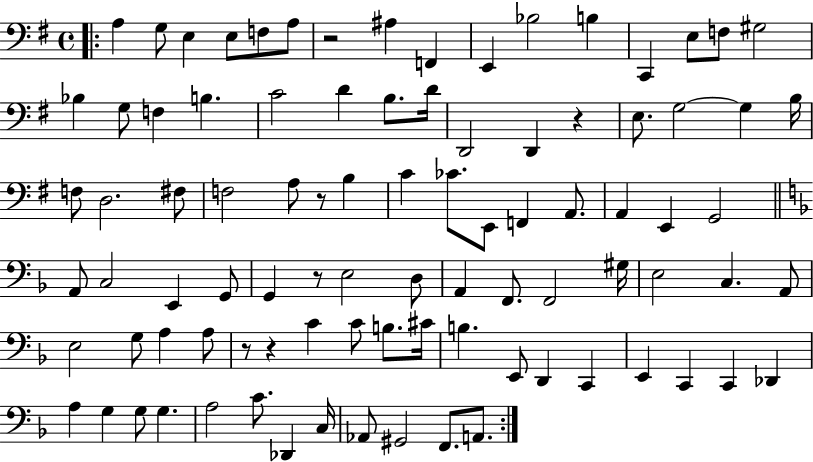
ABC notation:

X:1
T:
M:C
L:1/8
K:G clef=bass
|: A,2 G, E,2 E, =F, A, | z4 ^A,2 =F,,2 | E,,2 _B,4 =B,2 | C,,2 E, =F, ^G,4 |
_B,2 G, =F,2 =B,3 | C4 D2 B,3/2 D/2 | D,,4 D,,2 z2 | E,3/2 G,4- G,2 B,/2 |
=F, D,6 ^F, | =F,4 A, z B,2 | C2 _C3/2 E,, =F,,2 A,,3/2 | A,,2 E,,2 G,,4 ||
K:F clef=bass
A,, C,4 E,,2 G,, | G,,2 z E,4 D, | A,,2 F,,3/2 F,,4 ^G,/2 | E,4 C,3 A,, |
E,4 G, A,2 A, | z z2 C2 C =B,3/2 ^C/2 | =B,3 E,, D,,2 C,,2 | E,,2 C,,2 C,,2 _D,,2 |
A,2 G,2 G, G,3 | A,4 C3/2 _D,,2 C,/2 | _A,, ^G,,4 F,,3/2 =A,,3/2 :|